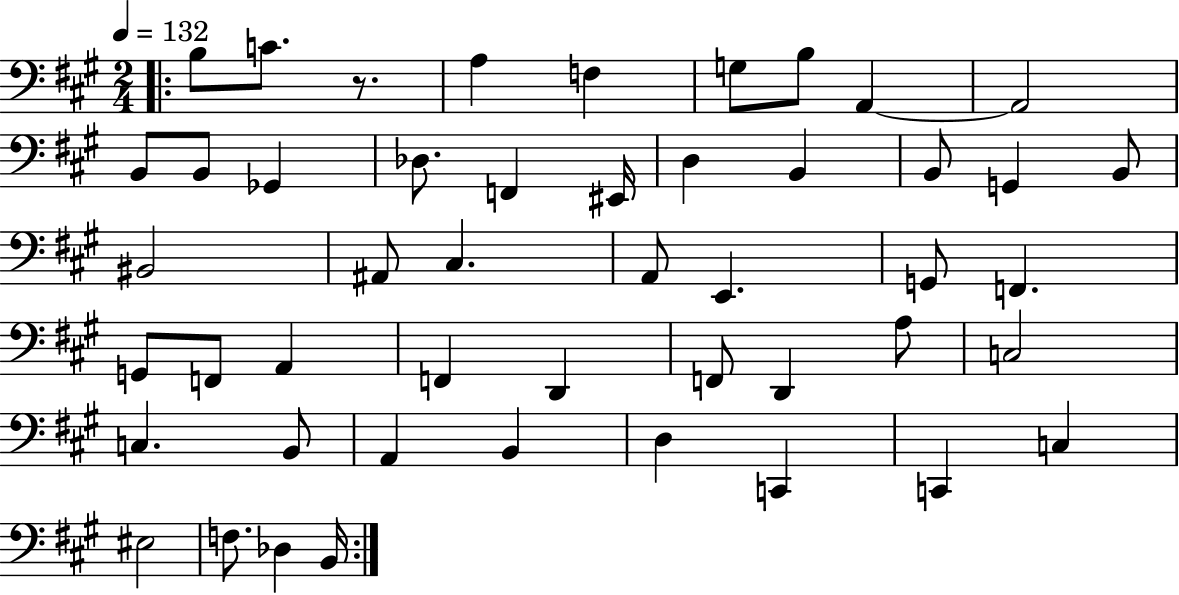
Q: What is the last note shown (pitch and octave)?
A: B2